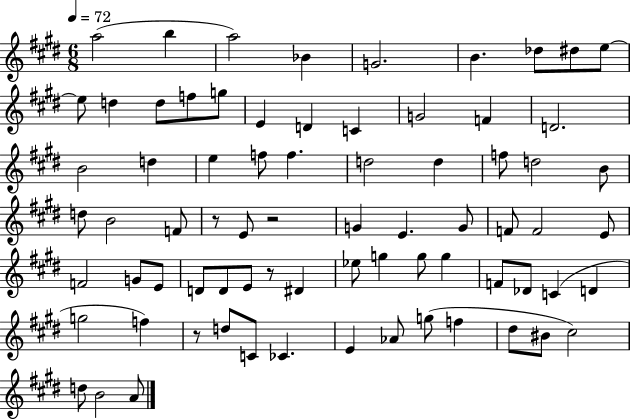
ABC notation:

X:1
T:
M:6/8
L:1/8
Q:1/4=72
K:E
(a4 b2 | a4) _B2 | =G6 | B3 _d ^d e- |
e =d2 =d =f =g | E2 =D2 =C2 | =G4 =F2 | =D6 |
B4 =d2 | e2 =f =f3 | =d4 =d2 | =f =d4 B |
=d B4 =F | z E z4 | =G2 E3 =G | =F =F4 E |
=F4 =G E | =D =D E z ^D2 | _e =g2 =g =g2 | =F _D (=C2 =D2 |
=g4 =f2) | z =d =C _C3 | E2 _A (=g =f2 | d ^B c4) |
=d B4 A |]